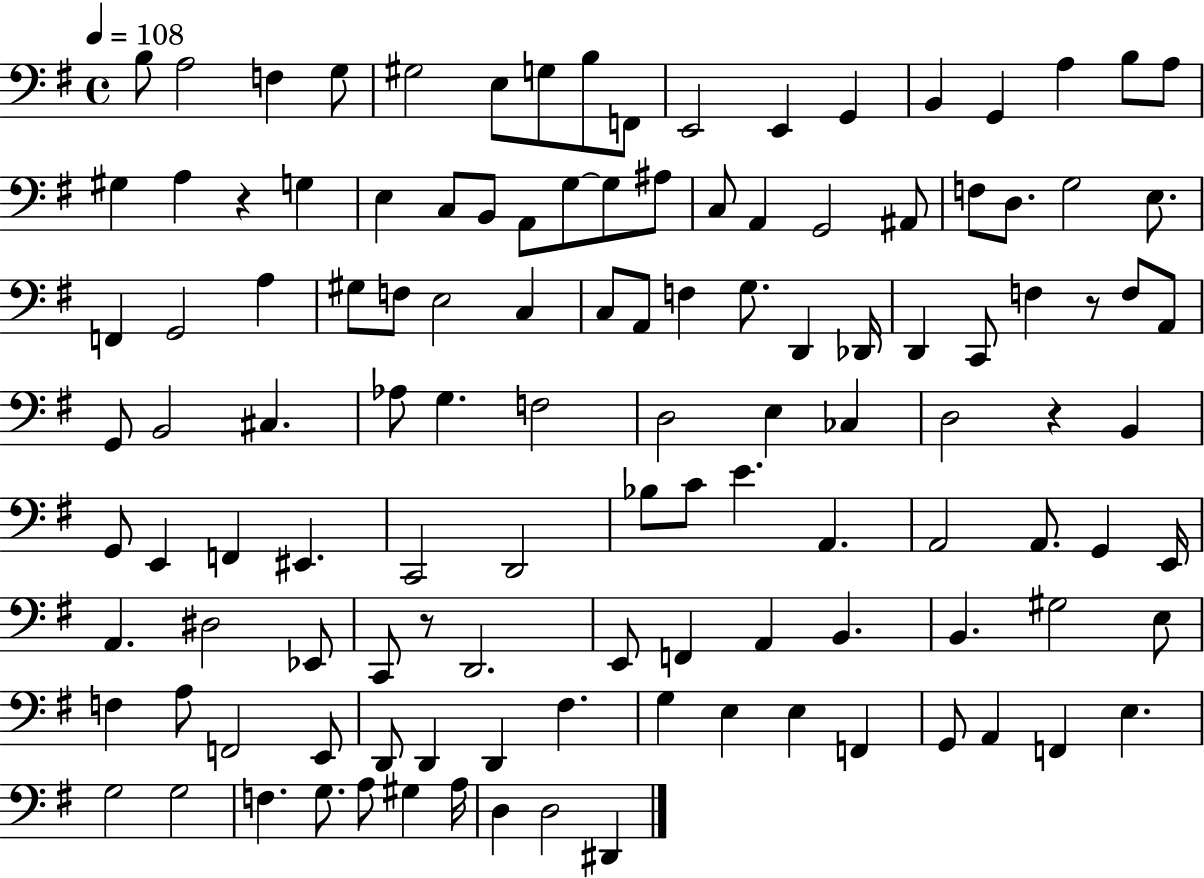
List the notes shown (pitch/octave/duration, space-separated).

B3/e A3/h F3/q G3/e G#3/h E3/e G3/e B3/e F2/e E2/h E2/q G2/q B2/q G2/q A3/q B3/e A3/e G#3/q A3/q R/q G3/q E3/q C3/e B2/e A2/e G3/e G3/e A#3/e C3/e A2/q G2/h A#2/e F3/e D3/e. G3/h E3/e. F2/q G2/h A3/q G#3/e F3/e E3/h C3/q C3/e A2/e F3/q G3/e. D2/q Db2/s D2/q C2/e F3/q R/e F3/e A2/e G2/e B2/h C#3/q. Ab3/e G3/q. F3/h D3/h E3/q Cb3/q D3/h R/q B2/q G2/e E2/q F2/q E#2/q. C2/h D2/h Bb3/e C4/e E4/q. A2/q. A2/h A2/e. G2/q E2/s A2/q. D#3/h Eb2/e C2/e R/e D2/h. E2/e F2/q A2/q B2/q. B2/q. G#3/h E3/e F3/q A3/e F2/h E2/e D2/e D2/q D2/q F#3/q. G3/q E3/q E3/q F2/q G2/e A2/q F2/q E3/q. G3/h G3/h F3/q. G3/e. A3/e G#3/q A3/s D3/q D3/h D#2/q